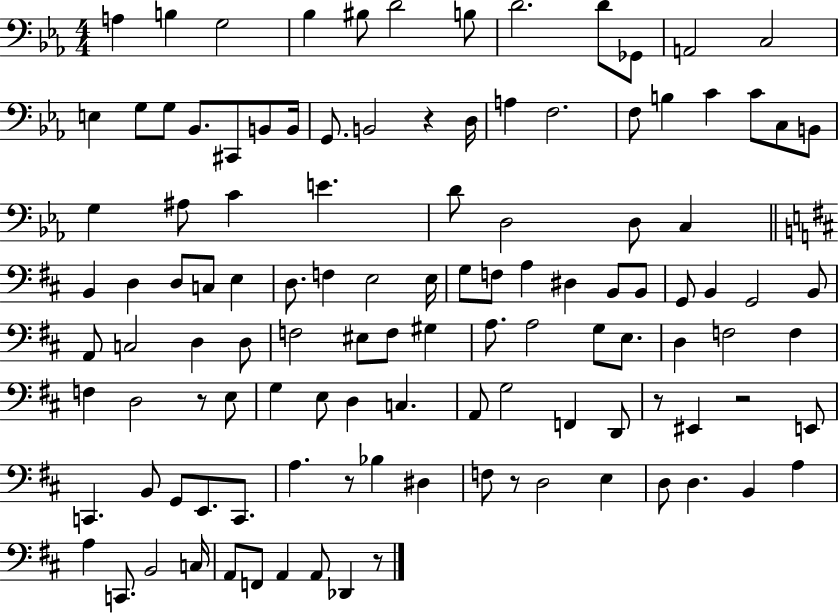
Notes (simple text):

A3/q B3/q G3/h Bb3/q B#3/e D4/h B3/e D4/h. D4/e Gb2/e A2/h C3/h E3/q G3/e G3/e Bb2/e. C#2/e B2/e B2/s G2/e. B2/h R/q D3/s A3/q F3/h. F3/e B3/q C4/q C4/e C3/e B2/e G3/q A#3/e C4/q E4/q. D4/e D3/h D3/e C3/q B2/q D3/q D3/e C3/e E3/q D3/e. F3/q E3/h E3/s G3/e F3/e A3/q D#3/q B2/e B2/e G2/e B2/q G2/h B2/e A2/e C3/h D3/q D3/e F3/h E#3/e F3/e G#3/q A3/e. A3/h G3/e E3/e. D3/q F3/h F3/q F3/q D3/h R/e E3/e G3/q E3/e D3/q C3/q. A2/e G3/h F2/q D2/e R/e E#2/q R/h E2/e C2/q. B2/e G2/e E2/e. C2/e. A3/q. R/e Bb3/q D#3/q F3/e R/e D3/h E3/q D3/e D3/q. B2/q A3/q A3/q C2/e. B2/h C3/s A2/e F2/e A2/q A2/e Db2/q R/e